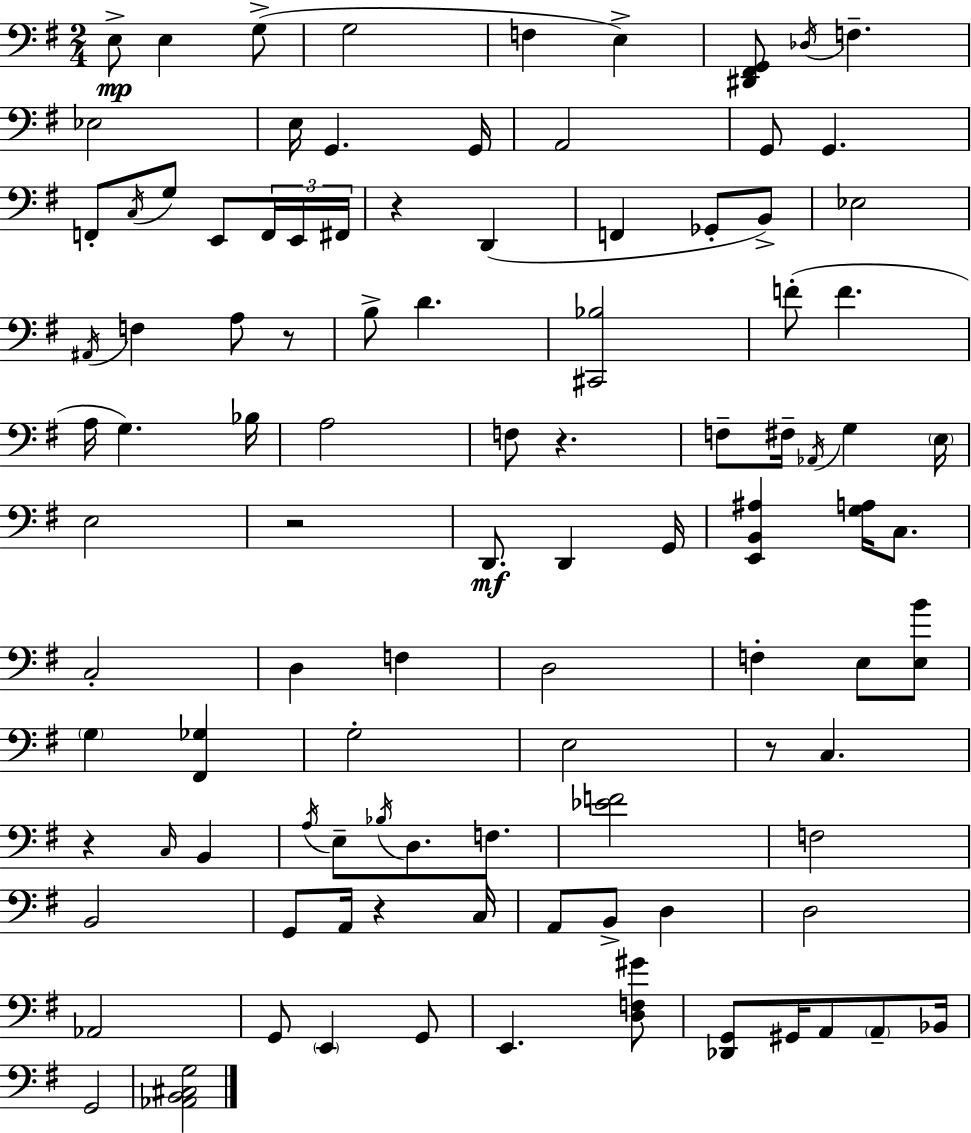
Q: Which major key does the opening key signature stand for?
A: G major